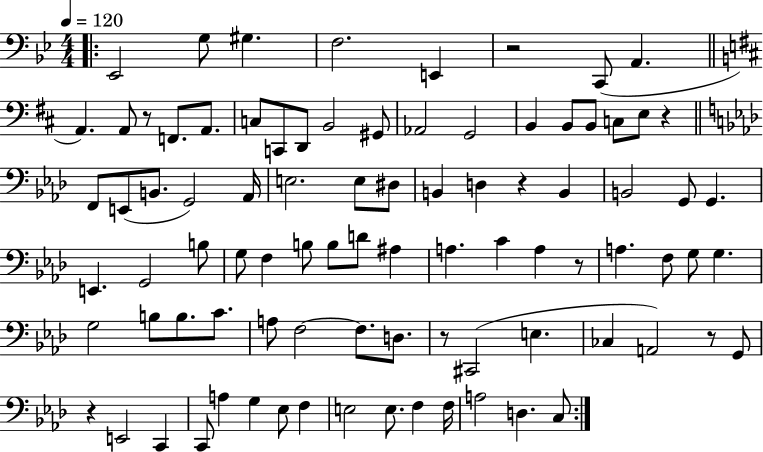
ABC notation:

X:1
T:
M:4/4
L:1/8
Q:1/4=120
K:Bb clef=bass
|: E,,4 G, ^G,3 | F,6 =E,,2 | z4 (C,, A,,3 ||
K:D clef=bass
A,,3) A,, z =F,,3/2 A,,3/2 | =C, =C,, D,, B,,4 ^G,, | _A,,4 G,,4 | B,,2 B,, B,, =C, E, z2 ||
K:Ab clef=bass
F,, (=E,, =B,,3/2 G,,4) A,,/2 | =E,6 =E, ^D, | =B,,2 =D,2 z2 =B,,2 | =B,,4 G,, G,,3 |
=E,,3 G,,4 =B, | G, F,2 =B, =B, =D ^A,2 | =A,3 C2 =A,2 z | =A,3 F, G, G,3 |
G,4 =B, =B,3/2 C3/2 | =A, F,4- F,3/2 =D,3/2 | z (^C,,4 =E,3 | _C,2 =A,,4) z G,, |
z2 =E,,4 C,,2 | C,, =A,2 G,2 E, F,2 | =E,4 =E,3/2 F,2 F,/2 | =A,4 =D,3 C, :|